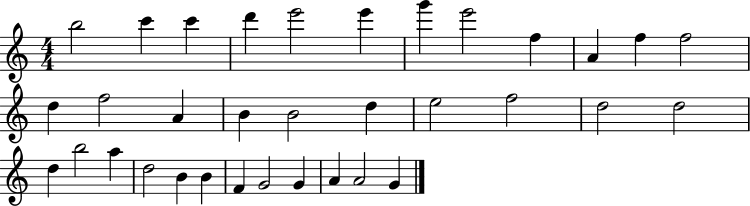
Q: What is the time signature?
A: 4/4